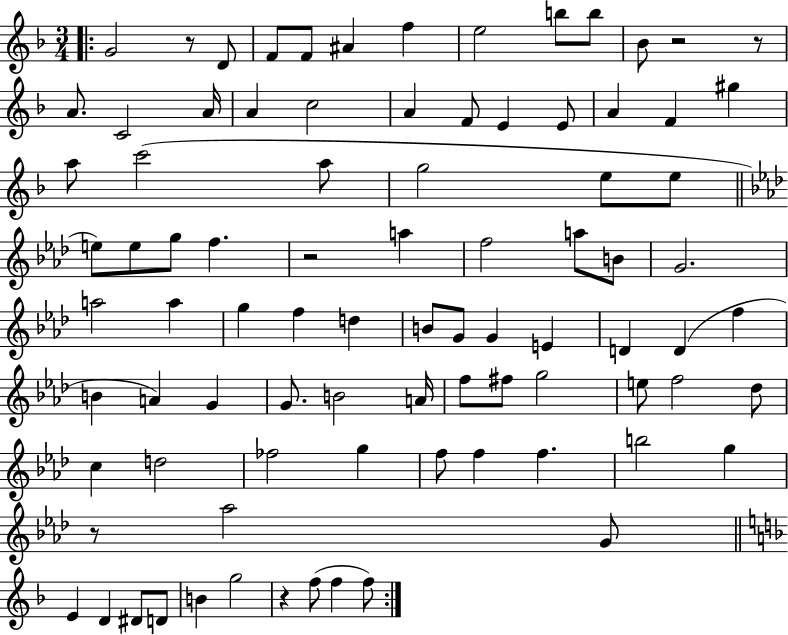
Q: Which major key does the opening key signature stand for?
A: F major